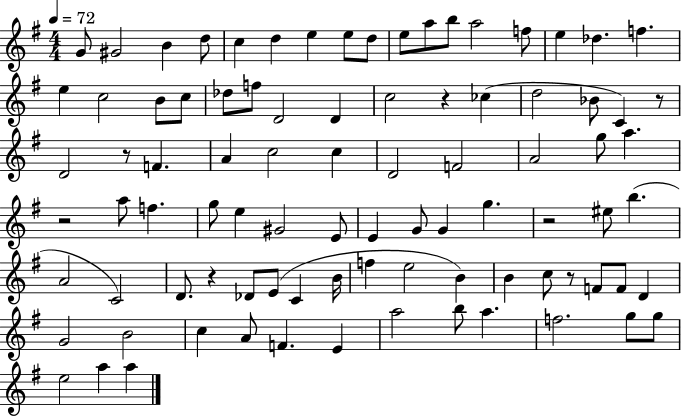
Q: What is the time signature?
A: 4/4